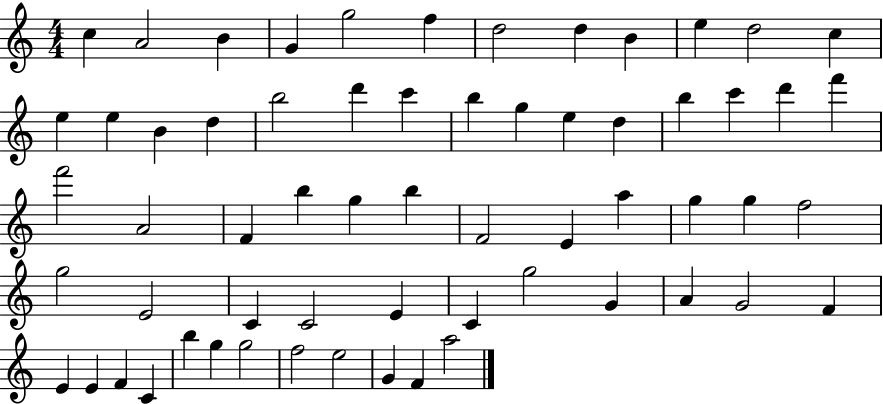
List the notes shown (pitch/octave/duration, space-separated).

C5/q A4/h B4/q G4/q G5/h F5/q D5/h D5/q B4/q E5/q D5/h C5/q E5/q E5/q B4/q D5/q B5/h D6/q C6/q B5/q G5/q E5/q D5/q B5/q C6/q D6/q F6/q F6/h A4/h F4/q B5/q G5/q B5/q F4/h E4/q A5/q G5/q G5/q F5/h G5/h E4/h C4/q C4/h E4/q C4/q G5/h G4/q A4/q G4/h F4/q E4/q E4/q F4/q C4/q B5/q G5/q G5/h F5/h E5/h G4/q F4/q A5/h